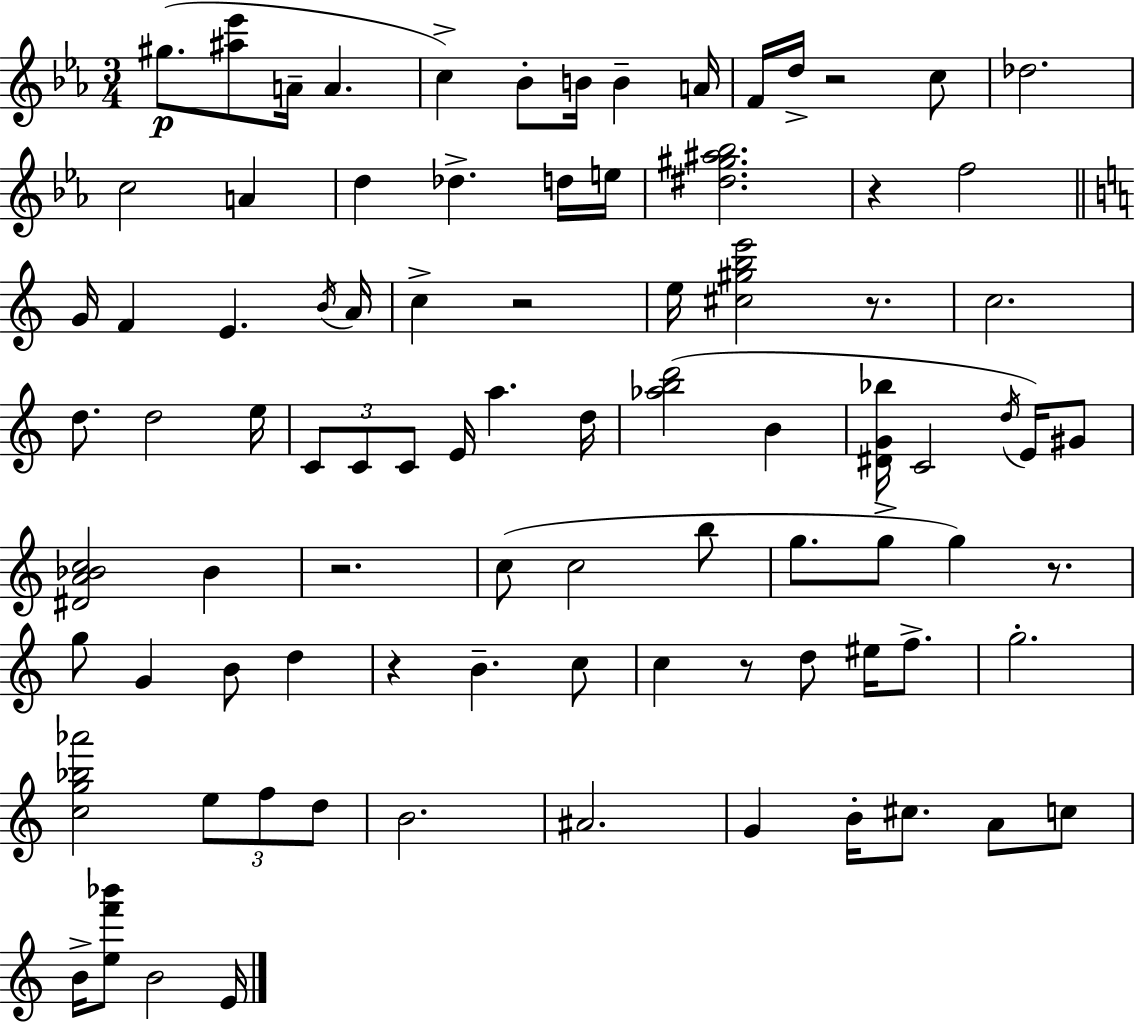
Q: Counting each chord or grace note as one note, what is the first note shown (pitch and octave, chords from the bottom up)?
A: G#5